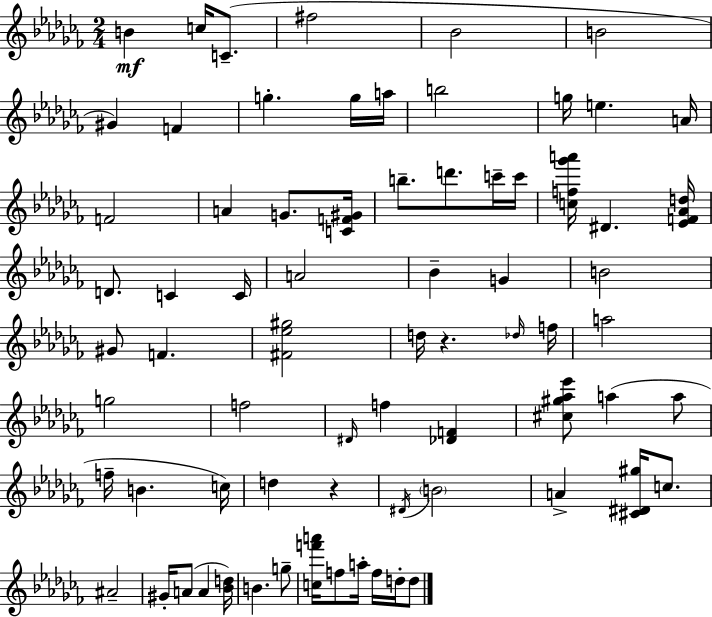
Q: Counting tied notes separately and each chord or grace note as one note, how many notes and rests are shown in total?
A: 72